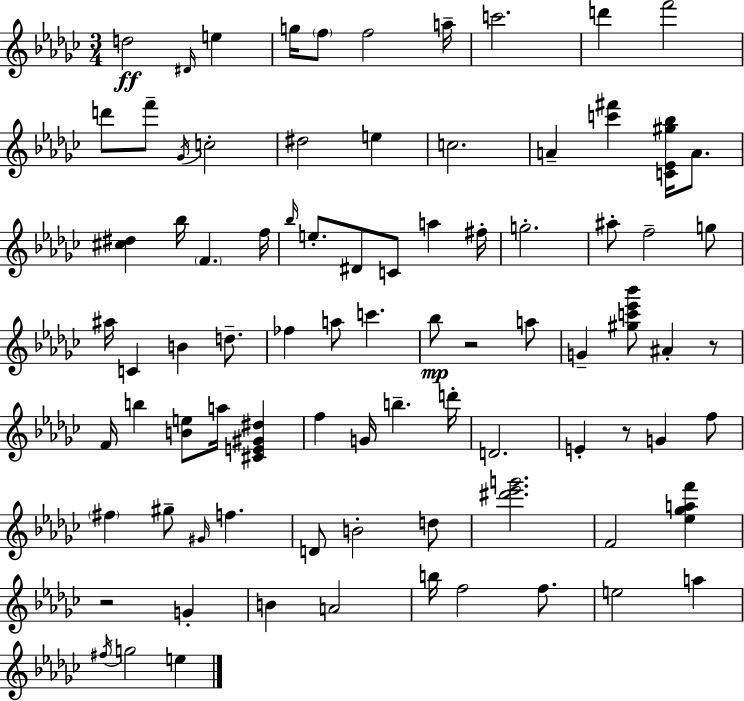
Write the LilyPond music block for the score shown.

{
  \clef treble
  \numericTimeSignature
  \time 3/4
  \key ees \minor
  d''2\ff \grace { dis'16 } e''4 | g''16 \parenthesize f''8 f''2 a''16-- | c'''2. | d'''4 f'''2 | \break d'''8 f'''8-- \acciaccatura { ges'16 } c''2-. | dis''2 e''4 | c''2. | a'4-- <c''' fis'''>4 <c' ees' gis'' bes''>16 a'8. | \break <cis'' dis''>4 bes''16 \parenthesize f'4. f''16 | \grace { bes''16 } e''8.-. dis'8 c'8 a''4 fis''16-. | g''2.-. | ais''8-. f''2-- g''8 | \break ais''16 c'4 b'4 d''8.-- | fes''4 a''8 c'''4. | bes''8\mp r2 a''8 | g'4-- <gis'' c''' ees''' bes'''>8 ais'4-. r8 | \break f'16 b''4 <b' e''>8 a''16 <cis' e' gis' dis''>4 | f''4 g'16 b''4.-- d'''16-. | d'2. | e'4-. r8 g'4 f''8 | \break \parenthesize fis''4 gis''8-- \grace { gis'16 } f''4. | d'8 b'2-. d''8 | <dis''' ees''' g'''>2. | f'2 <ees'' ges'' a'' f'''>4 | \break r2 g'4-. | b'4 a'2 | b''16 f''2 f''8. | e''2 a''4 | \break \acciaccatura { fis''16 } g''2 e''4 | \bar "|."
}